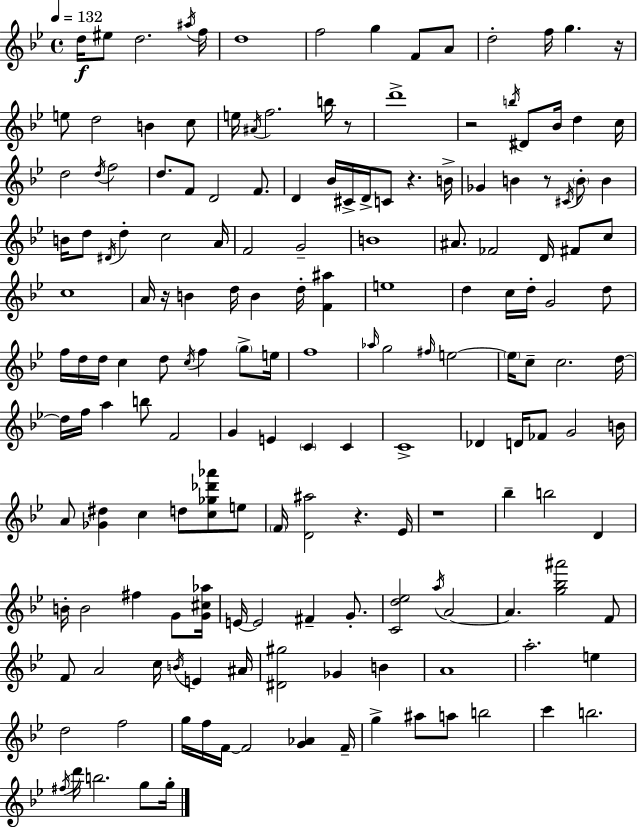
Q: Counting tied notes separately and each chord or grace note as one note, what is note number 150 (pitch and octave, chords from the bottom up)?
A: F4